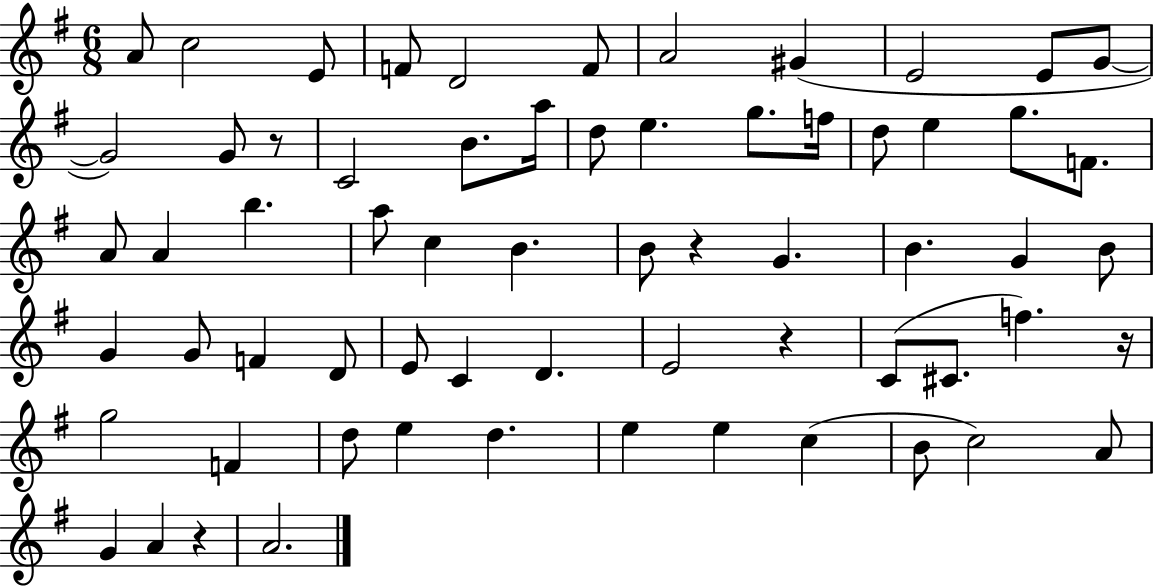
{
  \clef treble
  \numericTimeSignature
  \time 6/8
  \key g \major
  a'8 c''2 e'8 | f'8 d'2 f'8 | a'2 gis'4( | e'2 e'8 g'8~ | \break g'2) g'8 r8 | c'2 b'8. a''16 | d''8 e''4. g''8. f''16 | d''8 e''4 g''8. f'8. | \break a'8 a'4 b''4. | a''8 c''4 b'4. | b'8 r4 g'4. | b'4. g'4 b'8 | \break g'4 g'8 f'4 d'8 | e'8 c'4 d'4. | e'2 r4 | c'8( cis'8. f''4.) r16 | \break g''2 f'4 | d''8 e''4 d''4. | e''4 e''4 c''4( | b'8 c''2) a'8 | \break g'4 a'4 r4 | a'2. | \bar "|."
}